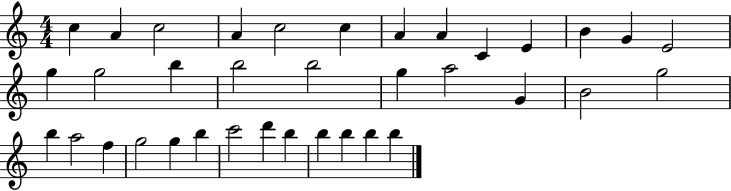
C5/q A4/q C5/h A4/q C5/h C5/q A4/q A4/q C4/q E4/q B4/q G4/q E4/h G5/q G5/h B5/q B5/h B5/h G5/q A5/h G4/q B4/h G5/h B5/q A5/h F5/q G5/h G5/q B5/q C6/h D6/q B5/q B5/q B5/q B5/q B5/q